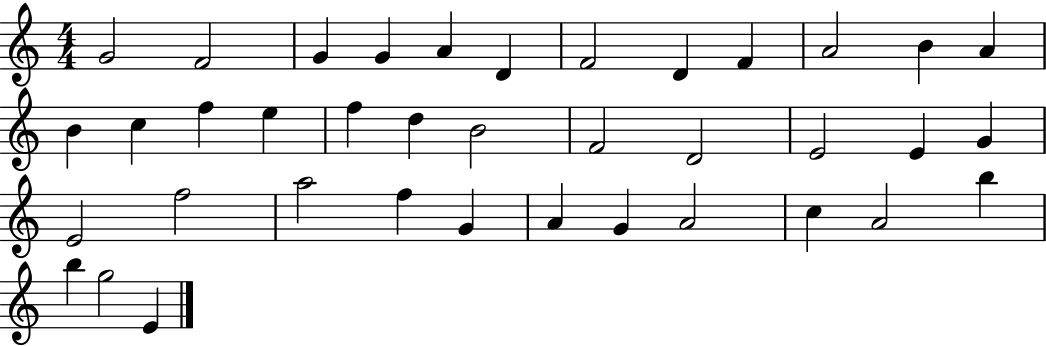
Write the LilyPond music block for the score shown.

{
  \clef treble
  \numericTimeSignature
  \time 4/4
  \key c \major
  g'2 f'2 | g'4 g'4 a'4 d'4 | f'2 d'4 f'4 | a'2 b'4 a'4 | \break b'4 c''4 f''4 e''4 | f''4 d''4 b'2 | f'2 d'2 | e'2 e'4 g'4 | \break e'2 f''2 | a''2 f''4 g'4 | a'4 g'4 a'2 | c''4 a'2 b''4 | \break b''4 g''2 e'4 | \bar "|."
}